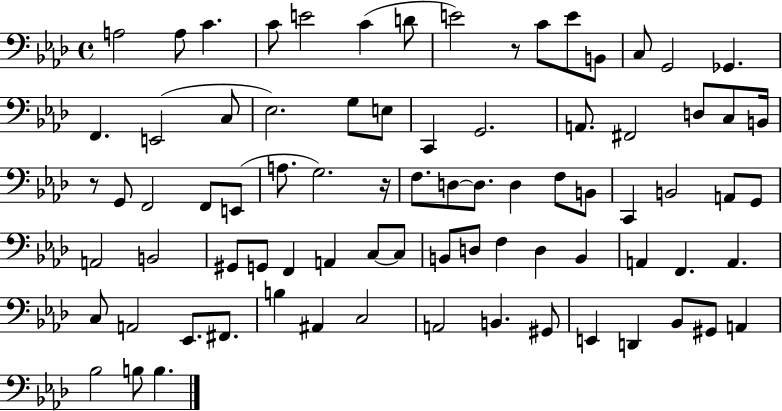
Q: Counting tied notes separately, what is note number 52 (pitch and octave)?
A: B2